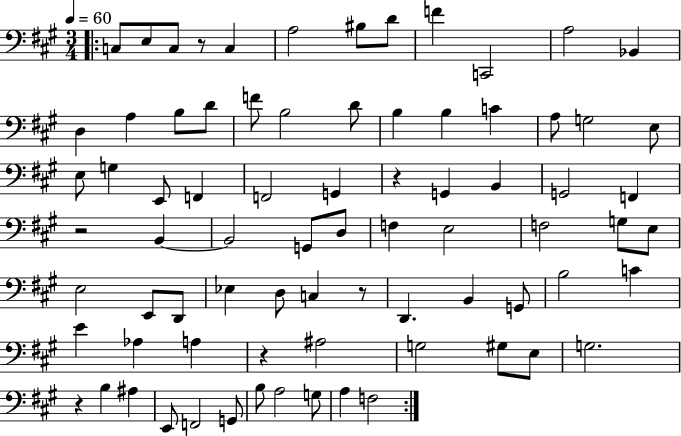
X:1
T:
M:3/4
L:1/8
Q:1/4=60
K:A clef=bass
|: =C, E, =C, z =C,2 | A,4 ^B, D | =F2 =C,,4 | A,4 _B,,2 |
D,2 A,2 B, D | =F B,4 D | B,2 B,2 =C2 | A, =G,4 E, |
E, =G,2 E,, =F,,2 | =F,,4 =G,,2 | z2 =G,,2 B,,2 | =G,,4 =F,,2 |
z4 B,,2- | B,,4 =G,, D, | =F,2 E,4 | =F,4 =G, E, |
E,4 E,, D,, | _E,2 D, =C,2 z | D,,3 B,,2 =G,, | B,4 =C2 |
E2 _A,2 =A,2 | z2 ^A,4 | =G,4 ^G, E, | =G,6 |
z2 B,2 ^A,2 | E,, =F,,4 =G,, | B, A,4 =G, | A,2 =F,4 :|